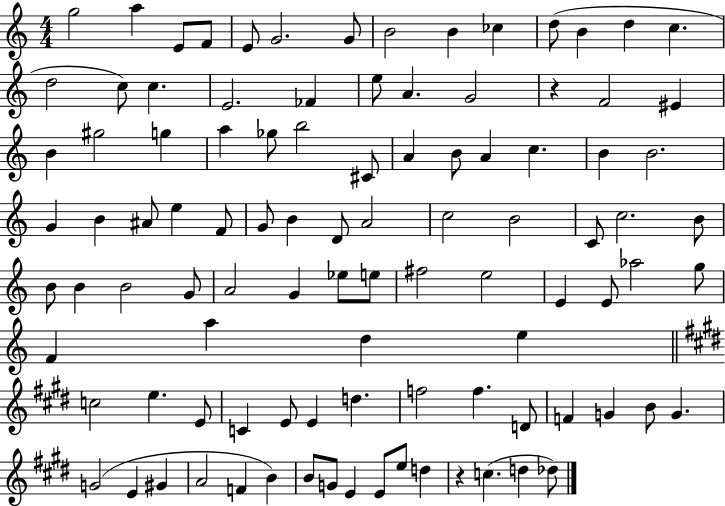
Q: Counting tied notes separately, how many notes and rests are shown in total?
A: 100